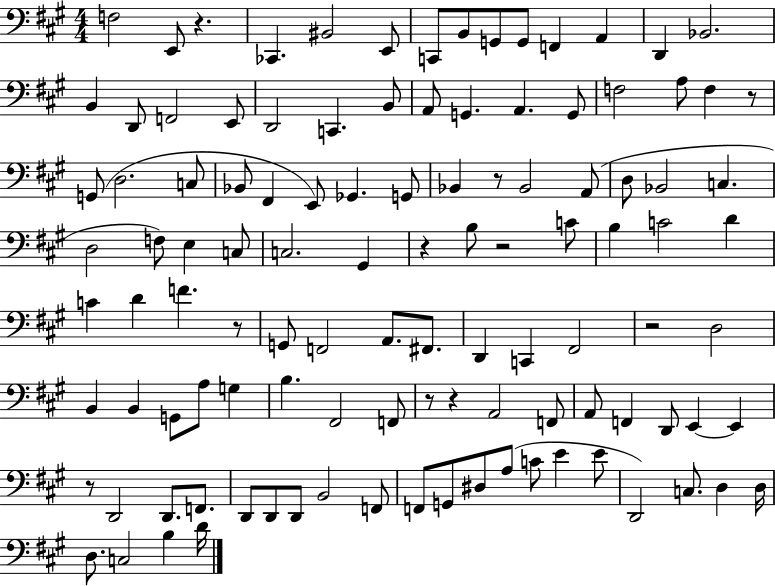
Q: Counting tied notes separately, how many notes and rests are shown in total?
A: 111